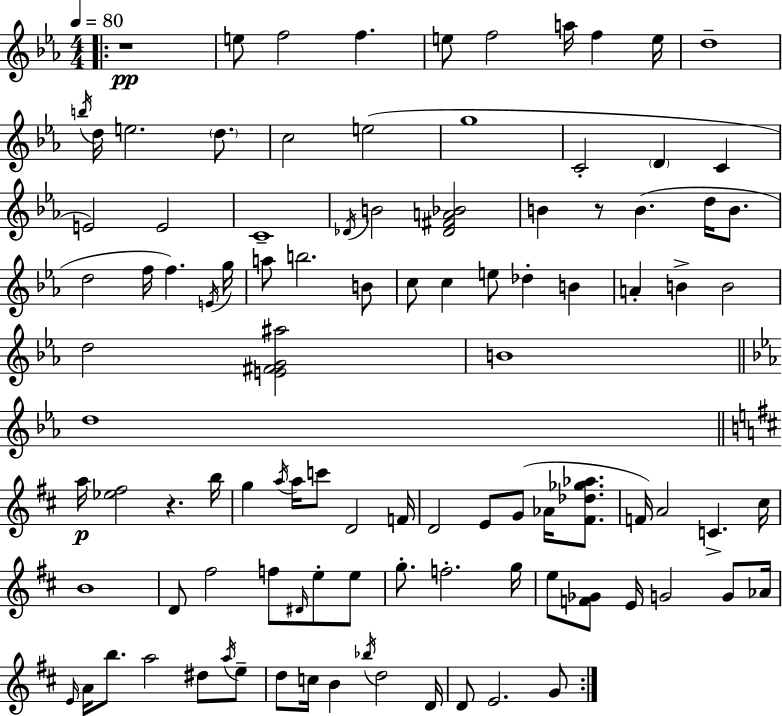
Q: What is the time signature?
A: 4/4